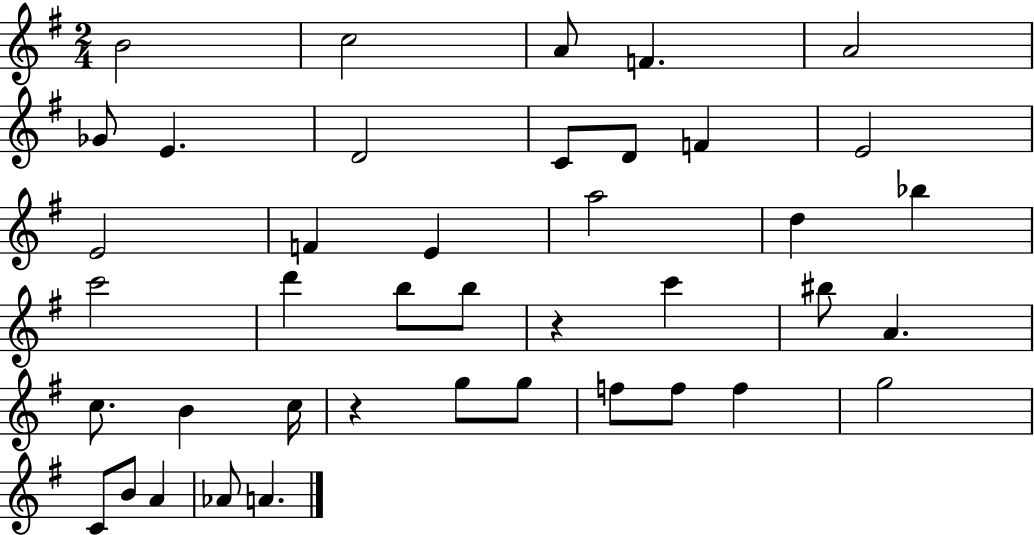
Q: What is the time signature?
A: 2/4